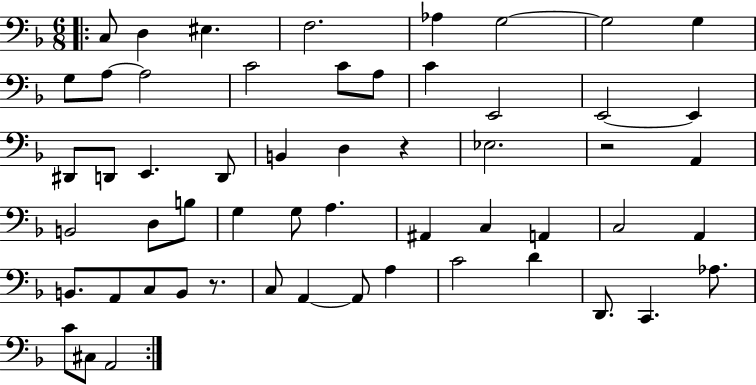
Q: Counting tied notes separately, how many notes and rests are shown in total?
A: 56